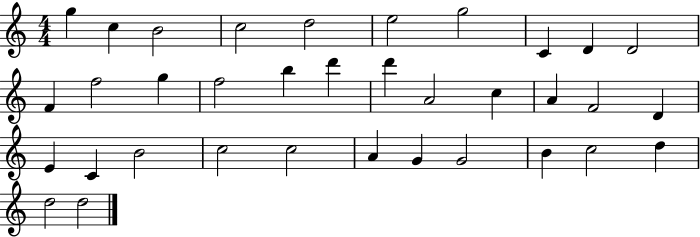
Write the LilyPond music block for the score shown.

{
  \clef treble
  \numericTimeSignature
  \time 4/4
  \key c \major
  g''4 c''4 b'2 | c''2 d''2 | e''2 g''2 | c'4 d'4 d'2 | \break f'4 f''2 g''4 | f''2 b''4 d'''4 | d'''4 a'2 c''4 | a'4 f'2 d'4 | \break e'4 c'4 b'2 | c''2 c''2 | a'4 g'4 g'2 | b'4 c''2 d''4 | \break d''2 d''2 | \bar "|."
}